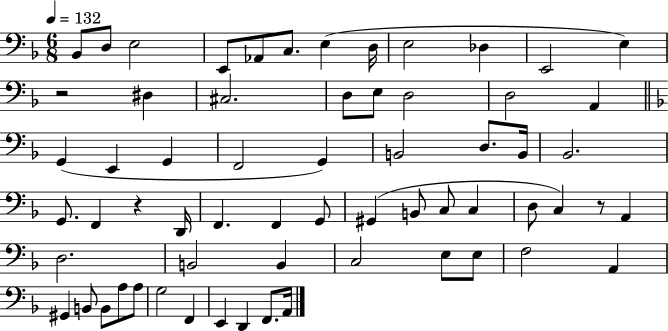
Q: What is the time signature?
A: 6/8